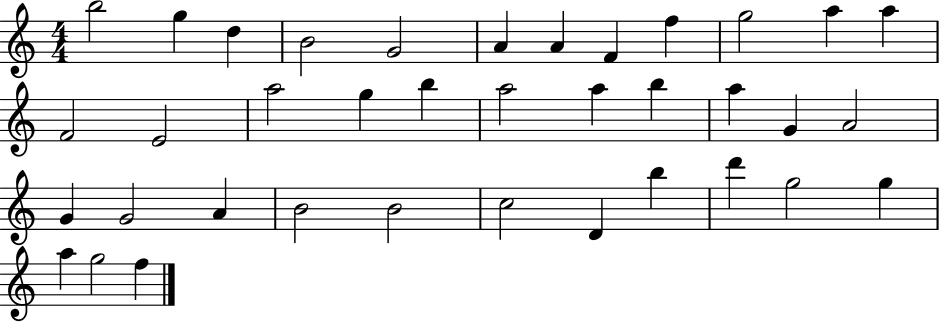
B5/h G5/q D5/q B4/h G4/h A4/q A4/q F4/q F5/q G5/h A5/q A5/q F4/h E4/h A5/h G5/q B5/q A5/h A5/q B5/q A5/q G4/q A4/h G4/q G4/h A4/q B4/h B4/h C5/h D4/q B5/q D6/q G5/h G5/q A5/q G5/h F5/q